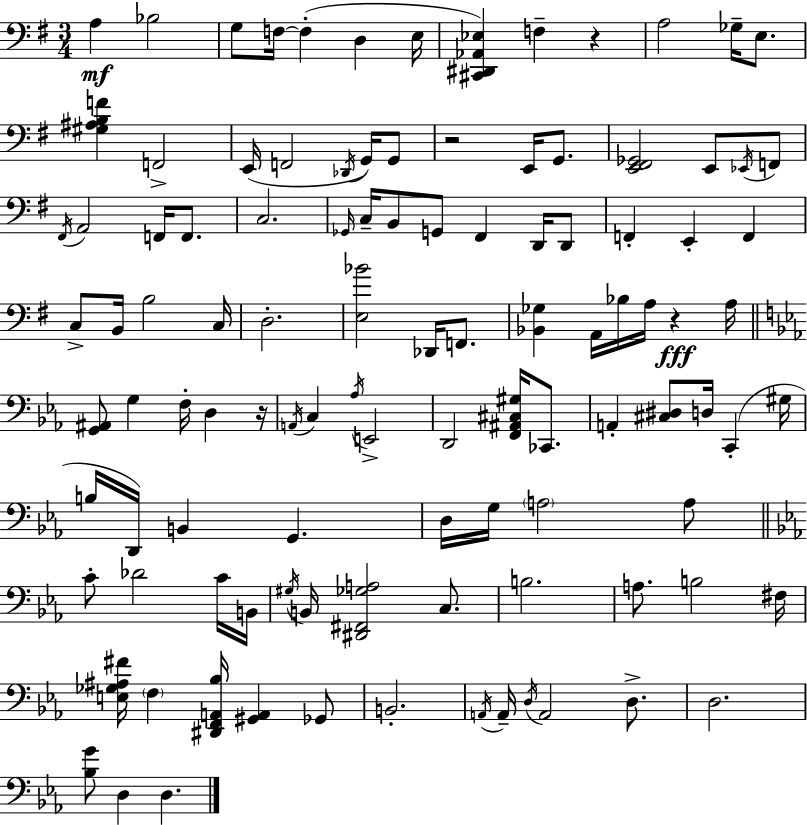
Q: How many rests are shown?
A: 4